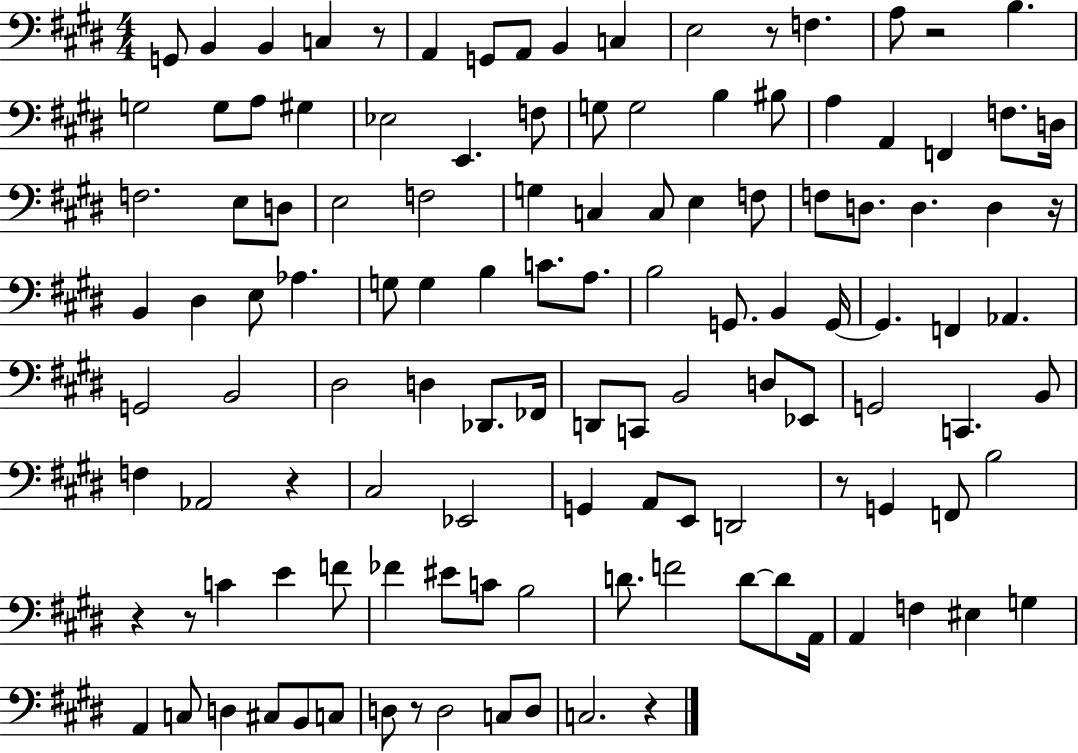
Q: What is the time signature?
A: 4/4